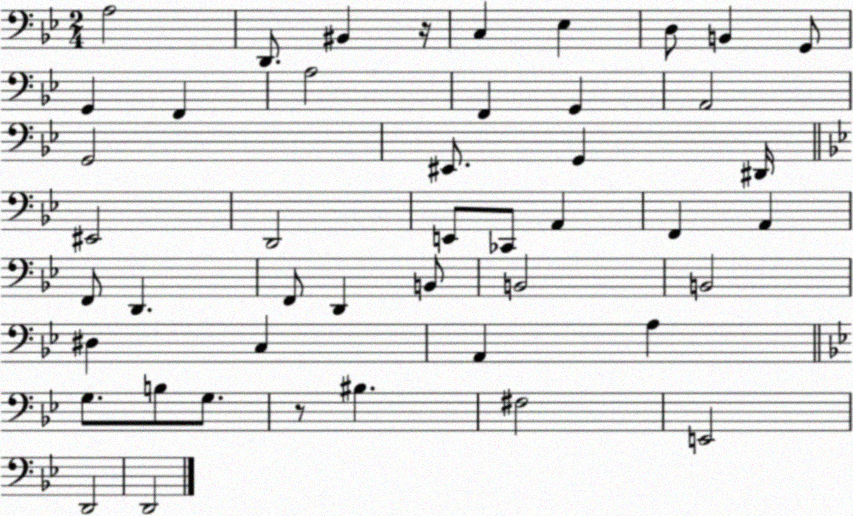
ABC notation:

X:1
T:
M:2/4
L:1/8
K:Bb clef=bass
A,4 | D,,3/2 ^B,,2 z/2 | C,2 E,2 | D, =B,,2 G,, |
G,,2 F,,2 | A,4 | F,,2 G,,2 | A,,4 |
G,,4 | ^E,,3/2 G,,2 ^D,,/2 ||
K:Bb clef=bass
^E,,4 | D,,4 | =E,, _C,, A,,2 | F,,2 A,,2 |
F,, D,,3 | F,, D,,2 =B,, | =B,,4 | =B,,4 |
^D,2 C,2 | A,,2 A,2 ||
K:Bb clef=bass
G,3/2 =B, G,3/2 | z ^B,3 | ^F,4 | =E,,4 |
D,,4 | D,,4 |]